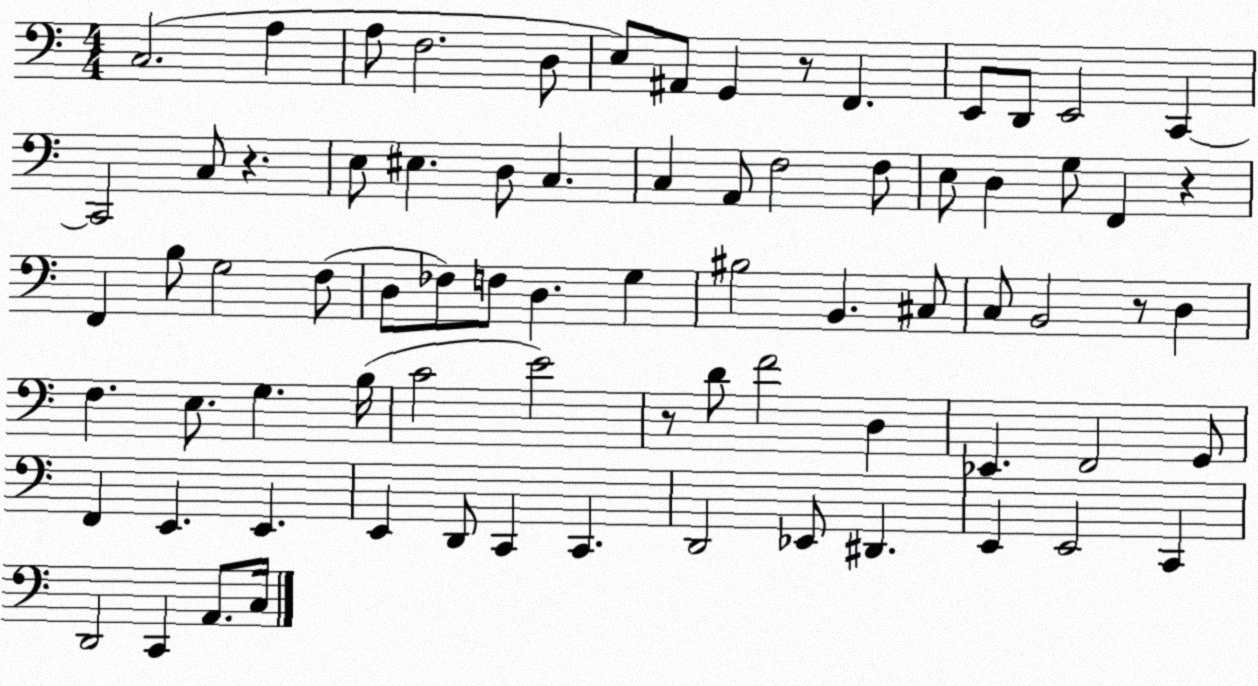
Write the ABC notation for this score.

X:1
T:
M:4/4
L:1/8
K:C clef=bass
(C,6 A,2 | A, F,6 D, | E,) ^A,, G,,2 z F,,3 | E,, D,, E,,4 C,,2- |
C,,4 C, z3 | E, ^E,3 D, C,3 | C,2 A,, F,4 F, | E, D,2 G, F,,2 z2 |
F,,2 B, G,4 (F, | D, _F,) =F, D,3 G,2 | ^B,4 =B,,3 ^C, | C, B,,4 z D,2 |
F,3 E,3/2 G,3 (B,/2 | C4 E4) | z D F4 D,2 | _E,,3 F,,4 G,, |
F,,2 E,,3 E,,3 | E,,2 D,, C,,2 C,,3 | D,,4 _E,, ^D,,3 | E,,2 E,,4 C,,2 |
D,,4 C,,2 A,,3/2 C,/2 |]